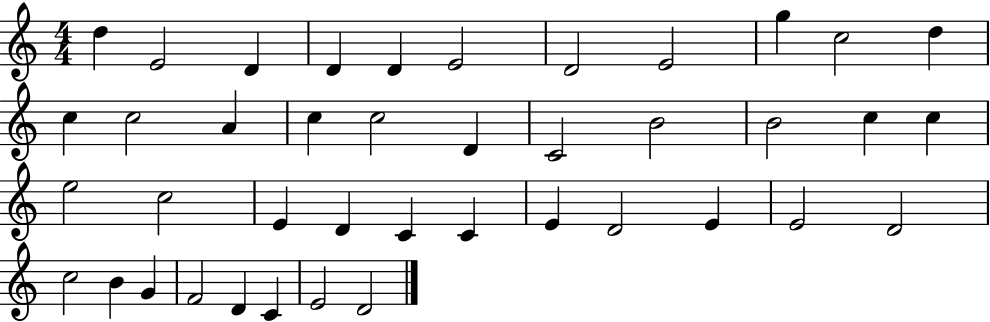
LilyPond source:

{
  \clef treble
  \numericTimeSignature
  \time 4/4
  \key c \major
  d''4 e'2 d'4 | d'4 d'4 e'2 | d'2 e'2 | g''4 c''2 d''4 | \break c''4 c''2 a'4 | c''4 c''2 d'4 | c'2 b'2 | b'2 c''4 c''4 | \break e''2 c''2 | e'4 d'4 c'4 c'4 | e'4 d'2 e'4 | e'2 d'2 | \break c''2 b'4 g'4 | f'2 d'4 c'4 | e'2 d'2 | \bar "|."
}